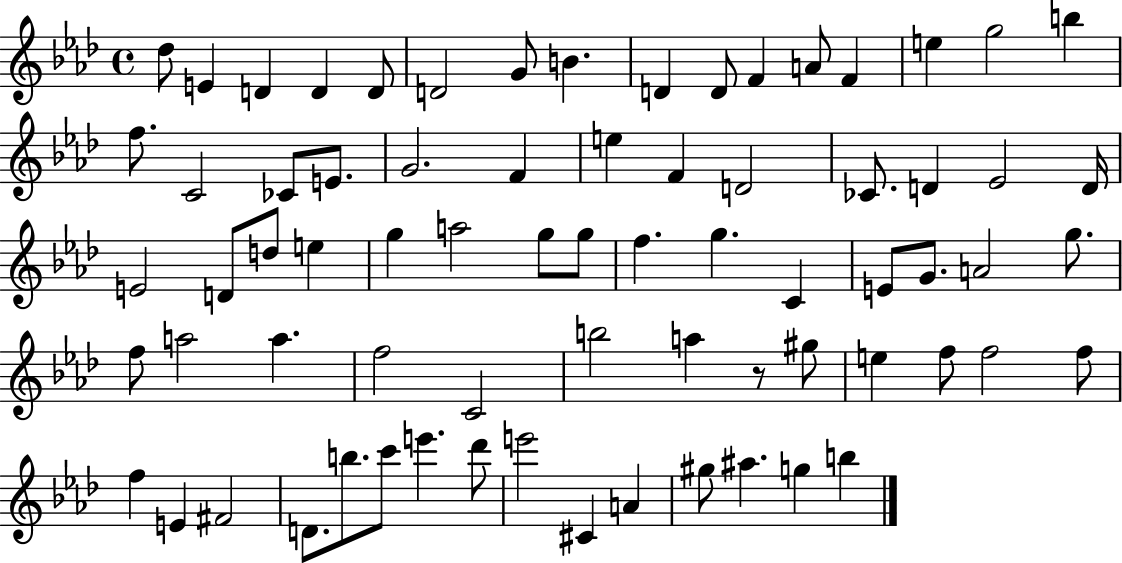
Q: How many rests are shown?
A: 1